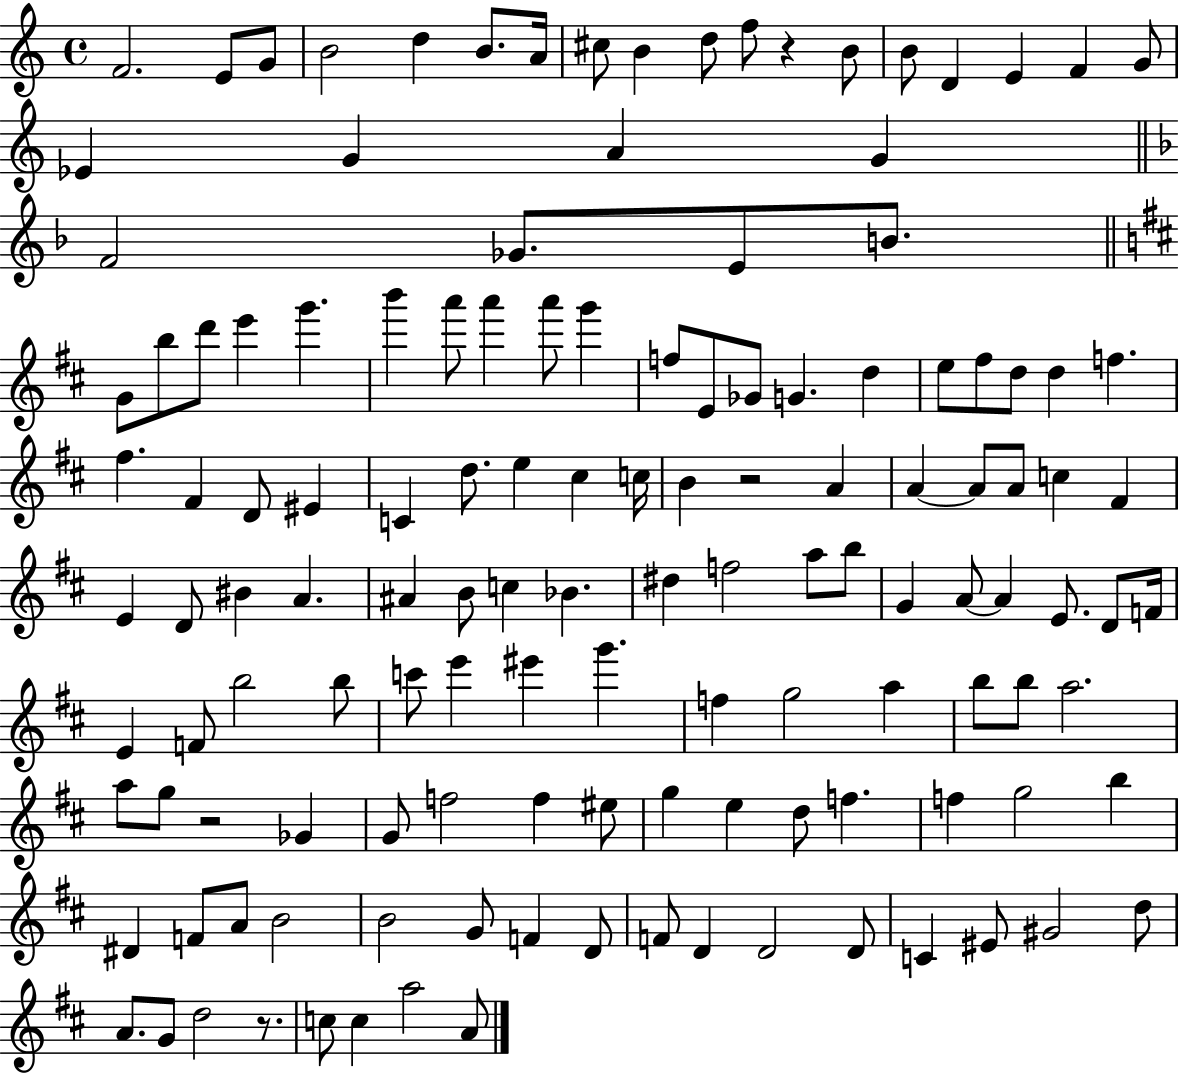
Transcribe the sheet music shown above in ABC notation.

X:1
T:
M:C
L:1/8
K:C
F6 E G | B4 d2 B3/2 A/2 | ^c B2 d f z2 B | B D2 E2 F2 G |
_E2 G2 A2 G2 ||
K:F
F4 _G3/2 E =B3/2 ||
K:D
G b d' e'2 g'3 | b'2 a' a'2 a' g'2 | =f E _G =G3 d2 | e f d d2 =f3 |
f3 F2 D ^E2 | =C2 d3/2 e2 ^c2 =c/2 | B2 z4 A2 | A2- A A =c2 F2 |
E2 D ^B2 A3 | ^A2 B =c2 _B3 | ^d2 =f4 a b | G2 A- A2 E3/2 D =F/2 |
E2 =F b4 b | =c' e'2 ^e'2 g'3 | =f2 g4 a2 | b b a6 |
a g z4 _G2 | G =f4 =f2 ^e | g2 e2 d =f3 | =f2 g4 b2 |
^D2 =F A B4 | B4 G =F2 D | =F D2 D4 D | =C2 ^E ^G4 d |
A3/2 G d4 z3/2 | =c =c2 a4 A |]